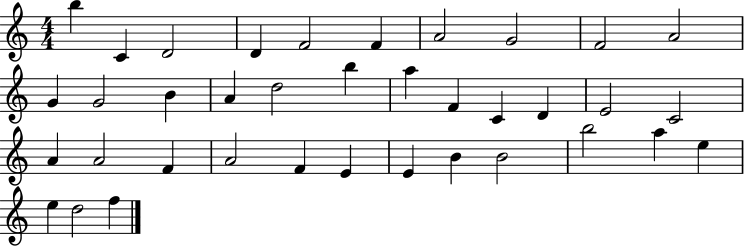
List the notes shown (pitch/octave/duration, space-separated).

B5/q C4/q D4/h D4/q F4/h F4/q A4/h G4/h F4/h A4/h G4/q G4/h B4/q A4/q D5/h B5/q A5/q F4/q C4/q D4/q E4/h C4/h A4/q A4/h F4/q A4/h F4/q E4/q E4/q B4/q B4/h B5/h A5/q E5/q E5/q D5/h F5/q